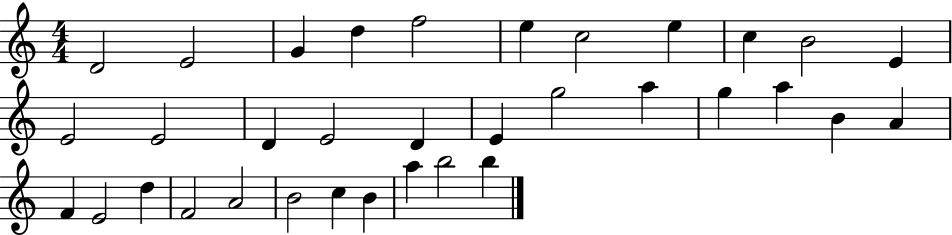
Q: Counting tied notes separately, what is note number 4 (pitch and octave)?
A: D5